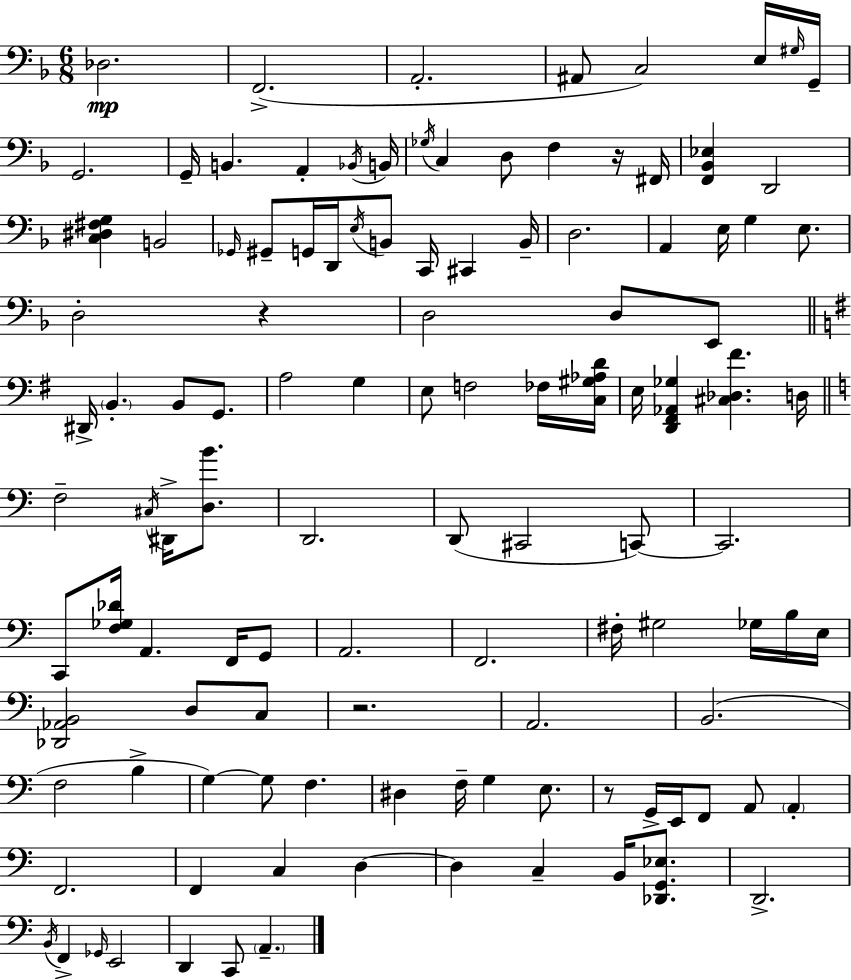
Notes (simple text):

Db3/h. F2/h. A2/h. A#2/e C3/h E3/s {G#3/s} G2/s G2/h. G2/s B2/q. A2/q {Bb2/s} B2/s {Gb3/s} C3/q D3/e F3/q R/s F#2/s [F2,Bb2,Eb3]/q D2/h [C3,D#3,F#3,G3]/q B2/h {Gb2/s} G#2/e G2/s D2/s {E3/s} B2/e C2/s C#2/q B2/s D3/h. A2/q E3/s G3/q E3/e. D3/h R/q D3/h D3/e E2/e D#2/s B2/q. B2/e G2/e. A3/h G3/q E3/e F3/h Fb3/s [C3,G#3,Ab3,D4]/s E3/s [D2,F#2,Ab2,Gb3]/q [C#3,Db3,F#4]/q. D3/s F3/h {C#3/s} D#2/s [D3,B4]/e. D2/h. D2/e C#2/h C2/e C2/h. C2/e [F3,Gb3,Db4]/s A2/q. F2/s G2/e A2/h. F2/h. F#3/s G#3/h Gb3/s B3/s E3/s [Db2,Ab2,B2]/h D3/e C3/e R/h. A2/h. B2/h. F3/h B3/q G3/q G3/e F3/q. D#3/q F3/s G3/q E3/e. R/e G2/s E2/s F2/e A2/e A2/q F2/h. F2/q C3/q D3/q D3/q C3/q B2/s [Db2,G2,Eb3]/e. D2/h. {B2/s} F2/q {Gb2/s} E2/h D2/q C2/e A2/q.